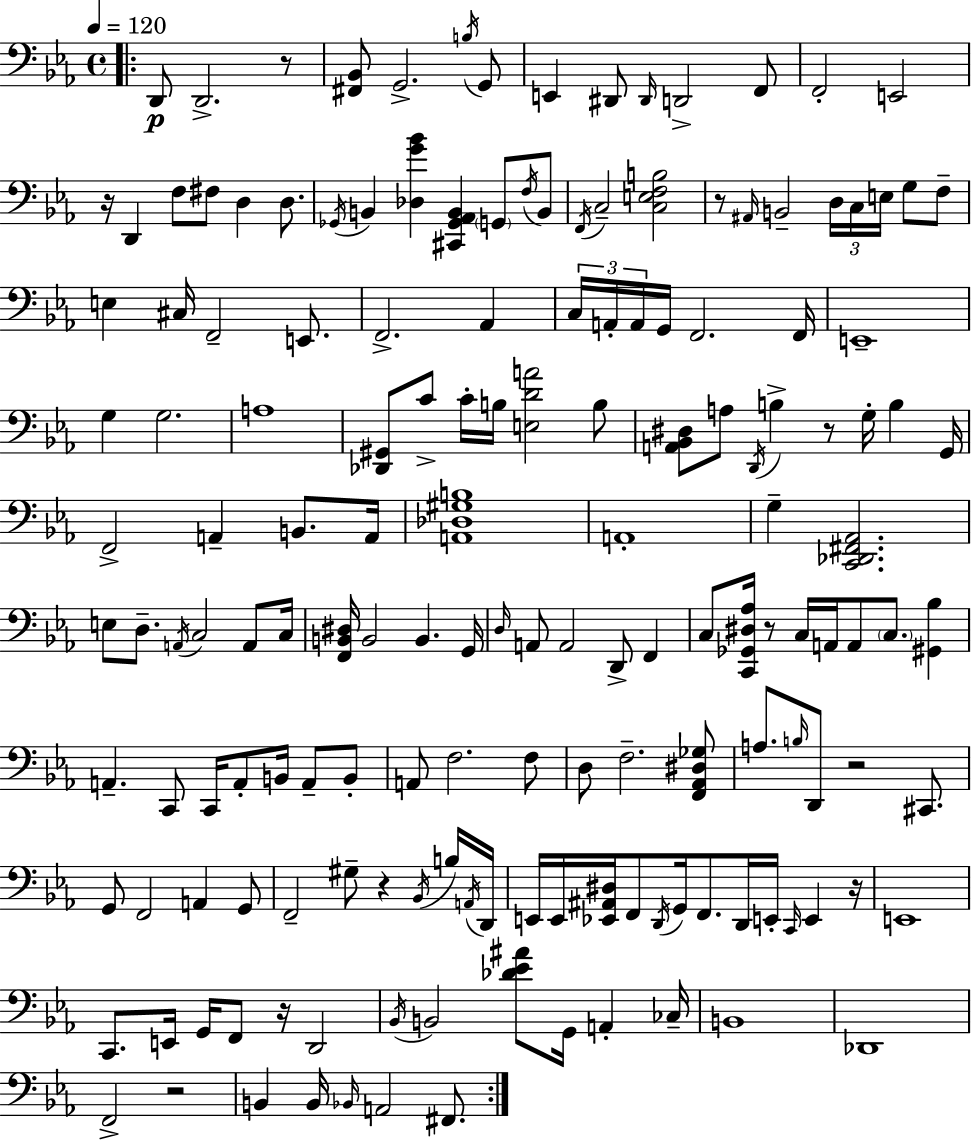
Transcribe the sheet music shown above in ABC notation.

X:1
T:
M:C
L:1/8
Q:1/4=120
K:Cm clef=bass
|: !p!D,, !accent!D,,6 z | [^F,,B,,] !accent!G,,6 {/=B,/2} G,, | =E,,2 ^D,, {^D,,/2} !accent!=D,,4 F,, | .F,,4 =E,,4 |
z/2 D,,2 F, ^F, D,2 D,3/2 | {/_G,,/2} =B,,2 [_D,=G_B]2 [^C,,_G,,A,,=B,,]2 =G,, {/F,/2} =B,, | {/F,,/2} !tenuto!C,4 [C,=E,F,=B,]4 | z {^A,,/2} !tenuto!=B,,4 (3D,/2 C,/2 =E,/2 G, !tenuto!F, |
=E,2 ^C,/2 !tenuto!F,,4 =E,,3/2 | !accent!F,,6 A,,2 | (3C,/2 .=A,,/2 =A,,/2 G,,/2 F,,6 F,,/2 | !tenuto!=E,,8 |
G,2 G,6 | =A,8 | [_D,,^G,,] !accent!C .C/2 =B,/2 [=E,=D=A]4 =B, | [=A,,B,,^D,] =A, {/=D,,/2} !accent!=B,2 z .G,/2 =B,2 G,,/2 |
!accent!F,,4 !tenuto!=A,,2 =B,,3/2 =A,,/2 | [=A,,_D,^G,=B,]8 | .=A,,8 | !tenuto!G,2 [C,,_D,,^F,,A,,]6 |
=E, !tenuto!D,3/2 {/=A,,/2} C,4 =A,, C,/2 | [F,,=B,,^D,]/2 =B,,4 =B,,3 G,,/2 | {D,/2} =A,, =A,,4 !accent!D,, F,,2 | C, [C,,_G,,^D,A,]/2 z C,/2 =A,,/2 =A,, C,3/2 [^G,,B,]2 |
!tenuto!=A,,3 C,, C,,/2 .=A,, =B,,/2 !tenuto!=A,, .=B,, | =A,, F,6 F, | D, !tenuto!F,6 [F,,A,,^D,_G,] | =A,3/2 {=B,/2} D,, z4 ^C,,3/2 |
G,, F,,4 =A,,2 G,, | !tenuto!F,,4 !tenuto!^G, z2 {/B,,/2} =B,/2 {/=A,,/2} D,,/2 | =E,,/2 =E,,/2 [_E,,^A,,^D,]/2 F,, {/=D,,/2} G,,/2 F,,3/2 =D,,/2 .=E,,/2 {C,,/2} =E,,2 z/2 | =E,,8 |
C,,3/2 =E,,/2 G,,/2 F,, z/2 D,,4 | {/B,,/2} =B,,4 [_DE^A] G,,/2 .=A,,2 !tenuto!_C,/2 | =B,,8 | _D,,8 |
!accent!F,,4 z4 | =B,,2 =B,,/2 {_B,,/2} =A,,4 ^F,,3/2 :|